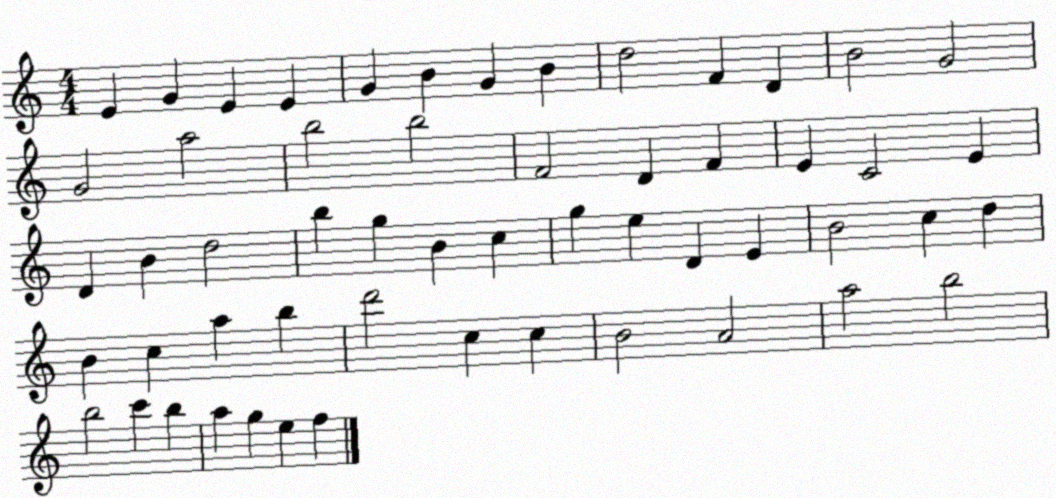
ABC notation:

X:1
T:
M:4/4
L:1/8
K:C
E2 G2 E2 E2 | G2 B2 G2 B2 | d4 F2 D2 | B4 G4 |
G4 a4 | b4 b4 | F4 D2 F2 | E2 C4 E2 |
D2 B2 d4 | b2 g2 B2 c2 | g2 e2 D2 E2 | B4 c2 d2 |
B2 c2 a2 b2 | d'4 c2 c2 | B4 A4 | a4 b4 |
b4 c'2 b2 | a2 g2 e2 f2 |]